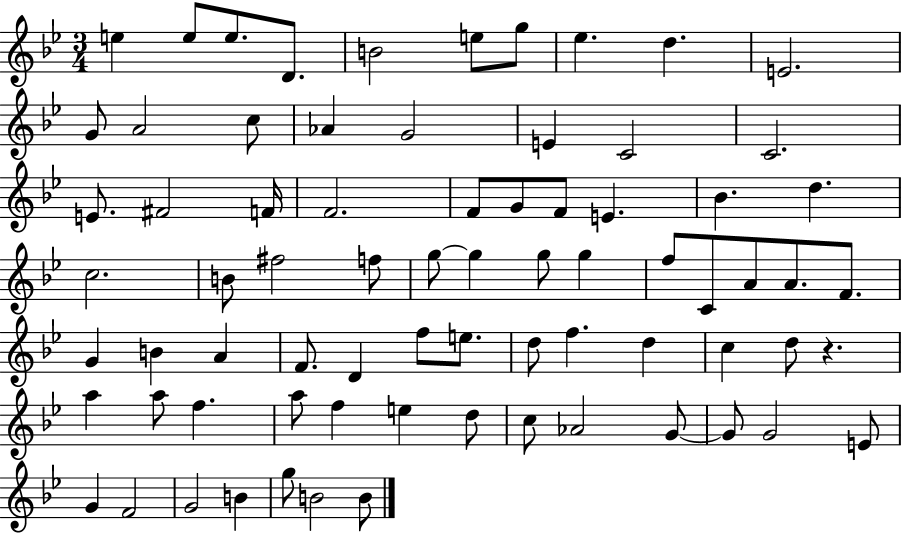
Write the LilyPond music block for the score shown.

{
  \clef treble
  \numericTimeSignature
  \time 3/4
  \key bes \major
  e''4 e''8 e''8. d'8. | b'2 e''8 g''8 | ees''4. d''4. | e'2. | \break g'8 a'2 c''8 | aes'4 g'2 | e'4 c'2 | c'2. | \break e'8. fis'2 f'16 | f'2. | f'8 g'8 f'8 e'4. | bes'4. d''4. | \break c''2. | b'8 fis''2 f''8 | g''8~ g''4 g''8 g''4 | f''8 c'8 a'8 a'8. f'8. | \break g'4 b'4 a'4 | f'8. d'4 f''8 e''8. | d''8 f''4. d''4 | c''4 d''8 r4. | \break a''4 a''8 f''4. | a''8 f''4 e''4 d''8 | c''8 aes'2 g'8~ | g'8 g'2 e'8 | \break g'4 f'2 | g'2 b'4 | g''8 b'2 b'8 | \bar "|."
}